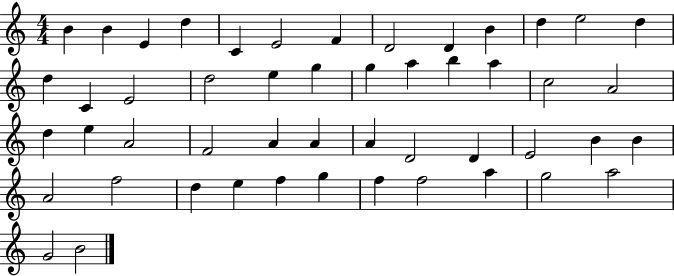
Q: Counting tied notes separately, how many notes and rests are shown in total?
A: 50